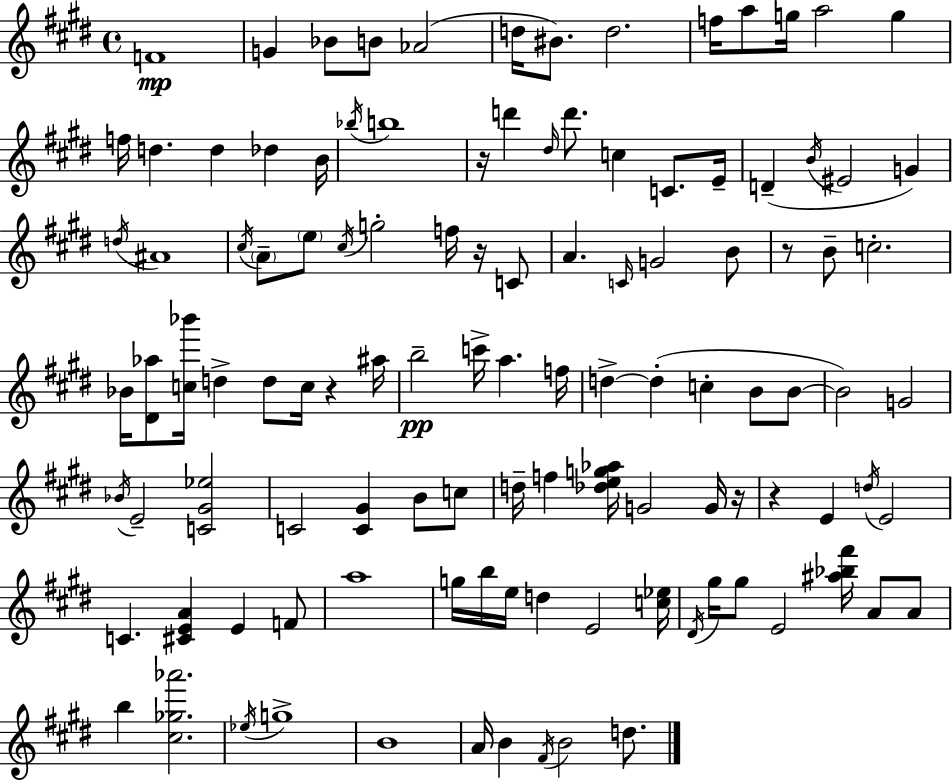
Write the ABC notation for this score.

X:1
T:
M:C
L:1/8
K:E
!mp!=F8 | =G2 _B =B (_A4 | =d/2 ^B3/2) =d6 | =f/2 a =g/2 a4 =g2 |
=f/2 =d3 =d2 _d2 B/2 | {/_b/2} =b8 | z/2 =d'2 {^d/2} =d'3/2 =c2 =C3/2 !tenuto!E/2 | (!tenuto!=D2 {/B/2} ^E4 =G2) |
{/=d/2} ^A8 | {/c/2} !tenuto!A e {/c/2} .=g4 =f/2 z/2 =C | A3 {=C/2} =G4 B | z !tenuto!B .=c6 |
_B/2 [D_a] [=c_b']/2 !accent!=d2 =d =c/2 z2 ^a/2 | !pp!!tenuto!b4 !accent!=c'/2 a3 =f/2 | !accent!=d2- (.=d2 .=c2 B B- | B4) =G4 |
{/_B/2} !tenuto!E4 [=CG_e]4 | =C4 [=CG]2 B =c | !tenuto!=d/2 =f2 [_de=g_a]/2 =G4 =G/2 z/2 | z2 E2 {/=d/2} E4 |
=C3 [^CEA]2 E2 =F | a8 | =g/2 b/2 e/2 =d2 E4 [=c_e]/2 | {/D/2} g/2 g E4 [^a_bf']/2 =A =A |
b2 [c_g_a']6 | {/_e/2} !accent!=g8 | B8 | A/2 B2 {/F/2} B4 =d3/2 |]